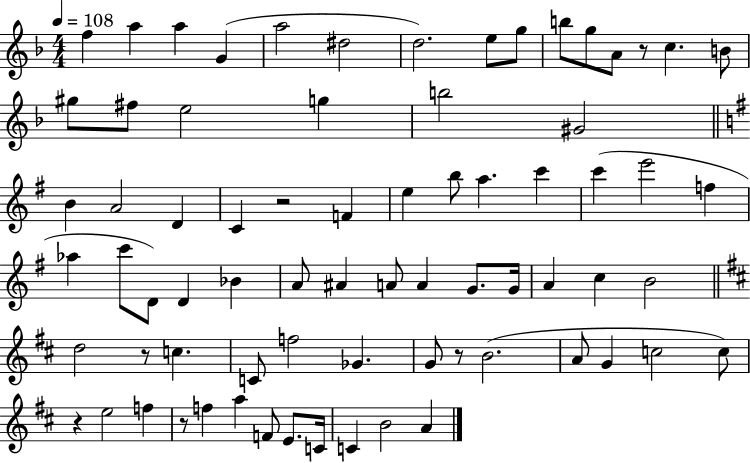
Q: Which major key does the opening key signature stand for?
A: F major